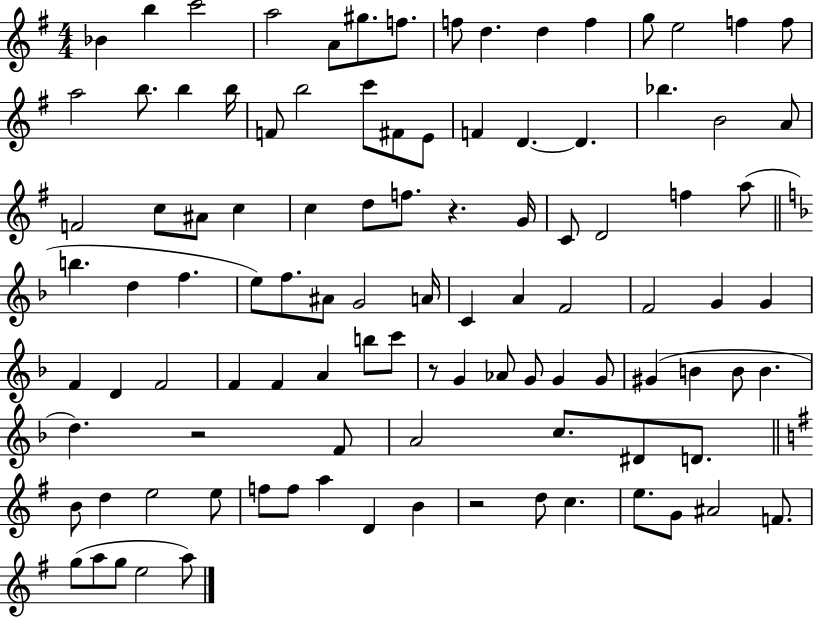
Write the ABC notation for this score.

X:1
T:
M:4/4
L:1/8
K:G
_B2 =b2 c'4 | a4 A ^g3/2 =f3/2 | =f d3 d2 =f2 | g e4 =f2 =f |
a4 b3/2 b2 b/2 | =F b4 c' ^F E | =F2 D3- D3 | _b3 =B4 A |
=F4 c ^A c2 | c2 d =f3/2 z3 G/2 | C D4 =f2 (a ||
K:Dm
=b3 d2 f3 | e) f3/2 ^A G4 =A/2 | C2 A2 F4 | F4 G2 G2 |
F2 D2 F4 | F2 F2 A2 =b c' | z G2 _A G G2 G | (^G2 =B2 =B =B3 |
d3) z4 F | A4 c3/2 ^D =D3/2 ||
K:Em
B d2 e4 e | =f =f a2 D2 B2 | z4 d c3 | e3/2 G ^A4 =F3/2 |
(g a g e4 a) |]